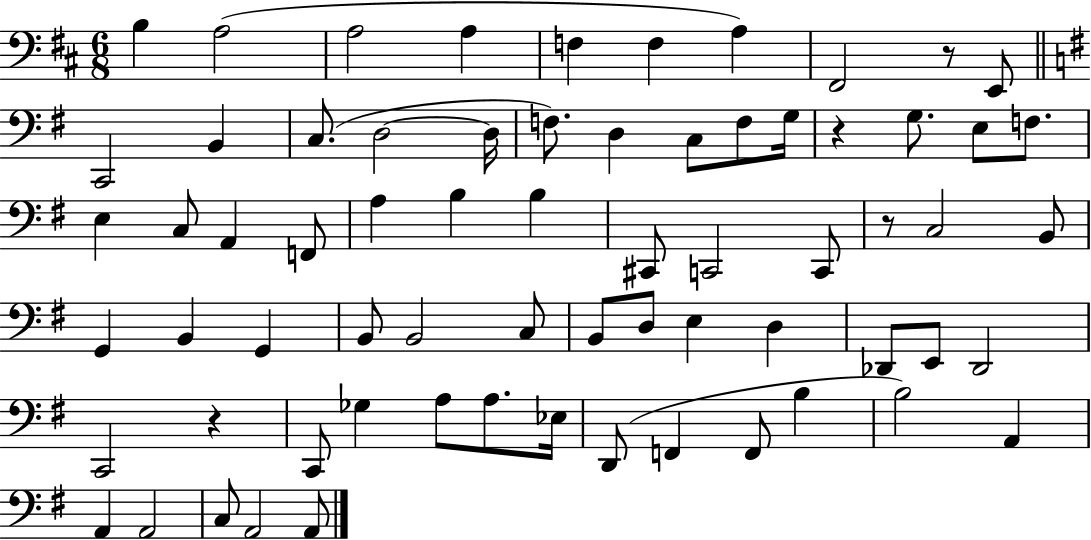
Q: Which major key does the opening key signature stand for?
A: D major